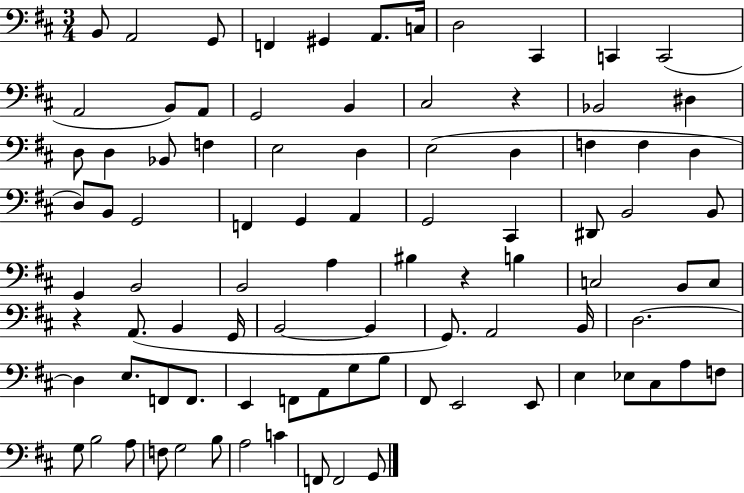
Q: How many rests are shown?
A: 3